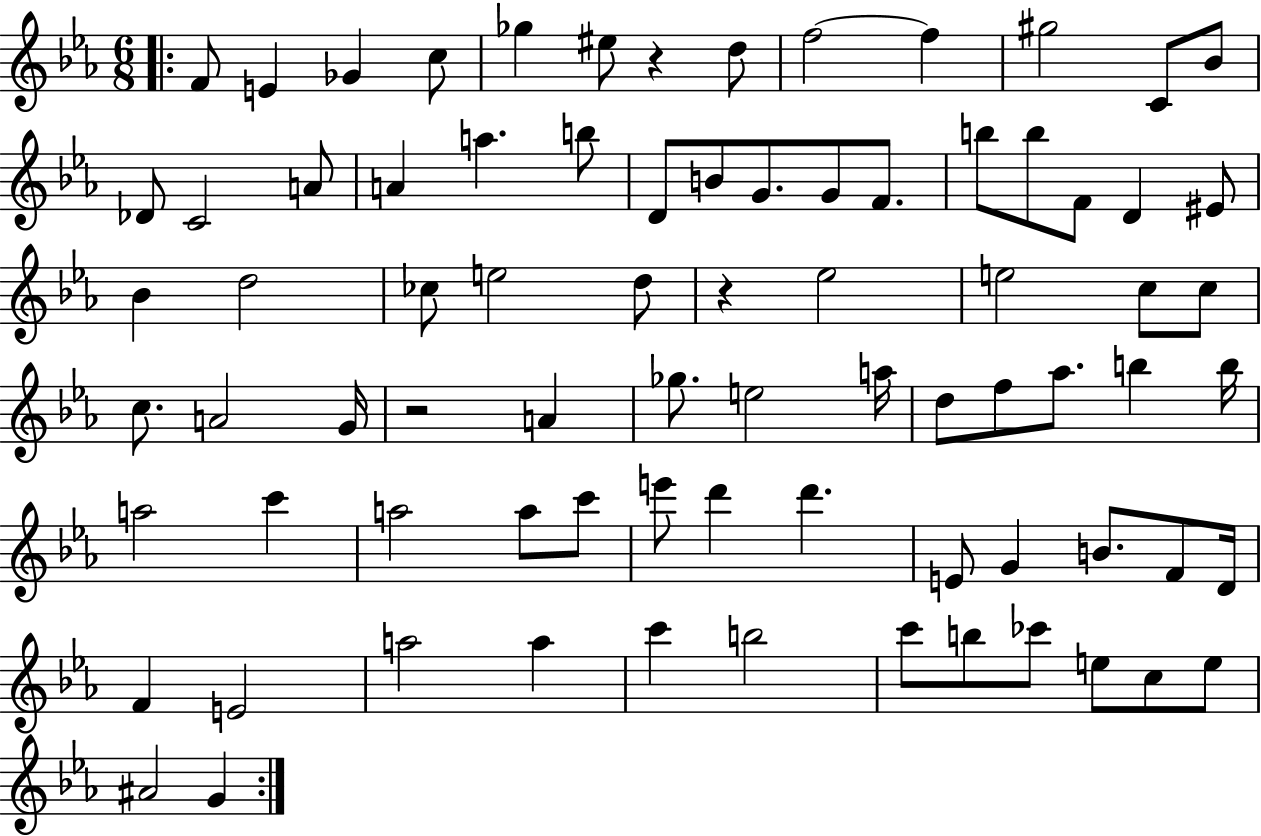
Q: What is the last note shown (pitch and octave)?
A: G4